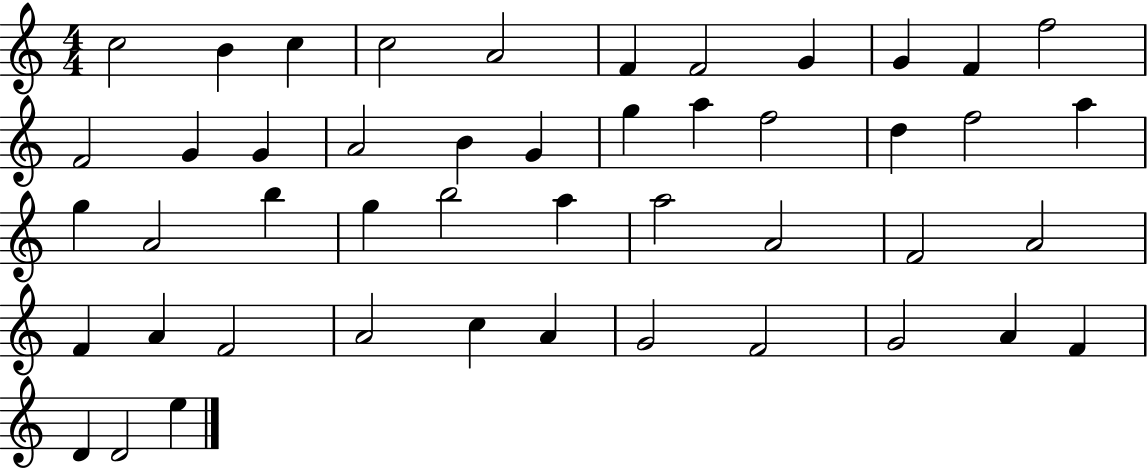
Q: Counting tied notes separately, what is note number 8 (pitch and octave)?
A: G4